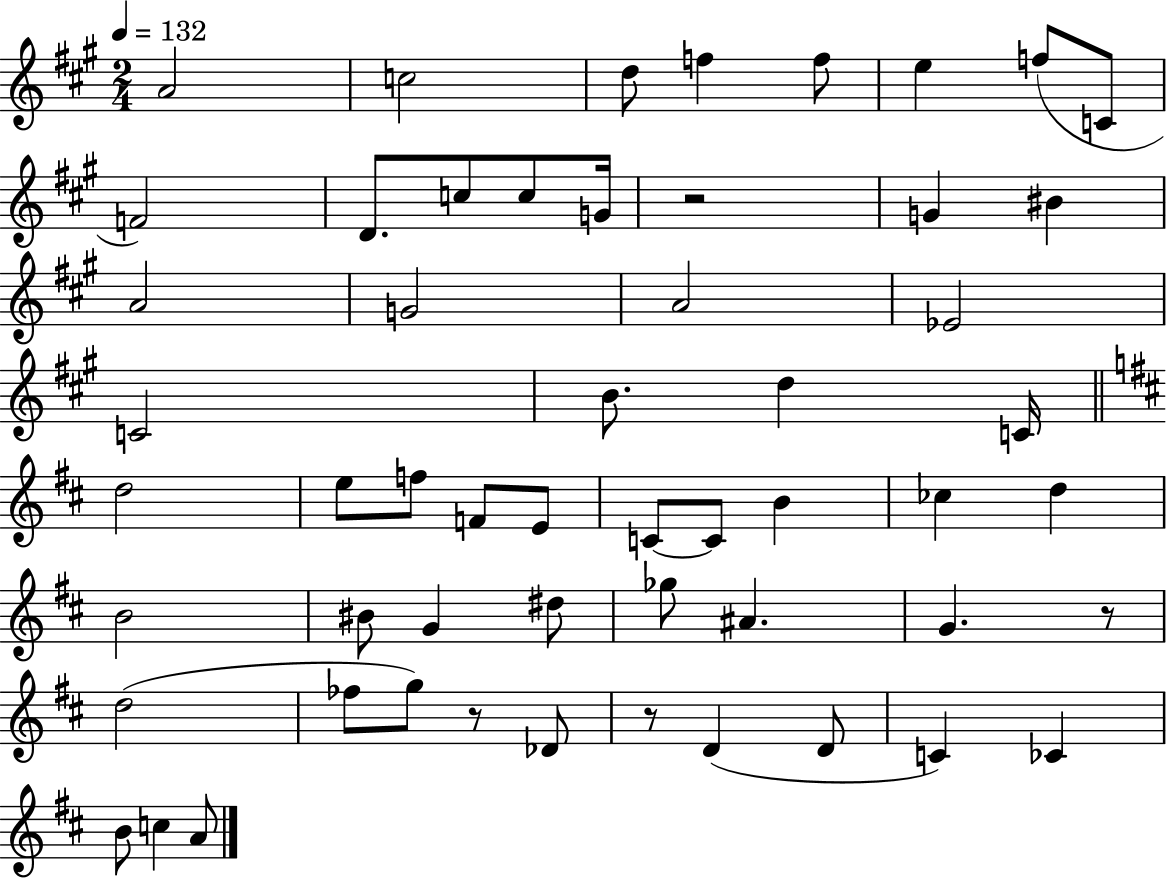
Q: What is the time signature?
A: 2/4